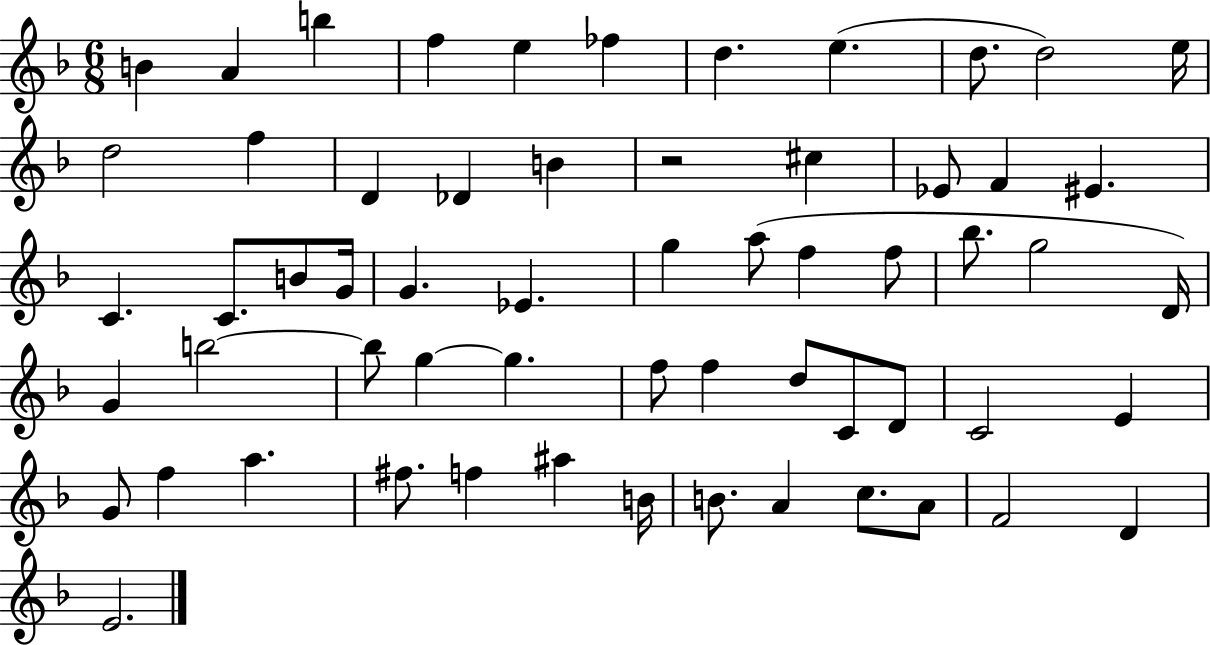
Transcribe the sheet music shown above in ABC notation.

X:1
T:
M:6/8
L:1/8
K:F
=B2 A2 =b2 | f2 e2 _f2 | d3 (e3 | d3/2 d4) e/2 |
d4 f2 | D2 _D2 =B2 | z4 ^c2 | _E F2 ^E3 |
C3 C3/2 =B G/2 | G3 _E3 | g2 (a f2 f | b3/2 g4 D/2) |
G2 =b4- | =b g2- g3 | f f2 d C D | C4 E2 |
G f2 a3 | ^f3/2 =f2 ^a2 =B/2 | =B3/2 A2 c3/2 A | F4 D2 |
E6 |]